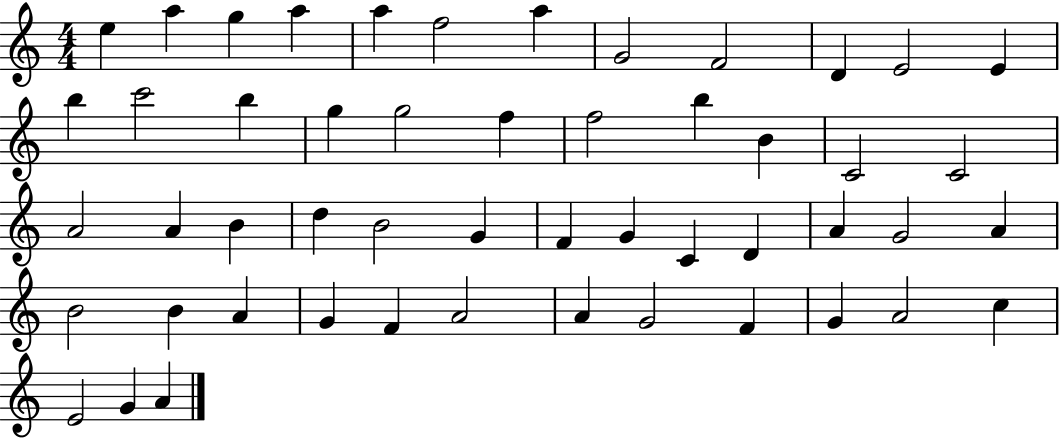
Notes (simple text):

E5/q A5/q G5/q A5/q A5/q F5/h A5/q G4/h F4/h D4/q E4/h E4/q B5/q C6/h B5/q G5/q G5/h F5/q F5/h B5/q B4/q C4/h C4/h A4/h A4/q B4/q D5/q B4/h G4/q F4/q G4/q C4/q D4/q A4/q G4/h A4/q B4/h B4/q A4/q G4/q F4/q A4/h A4/q G4/h F4/q G4/q A4/h C5/q E4/h G4/q A4/q